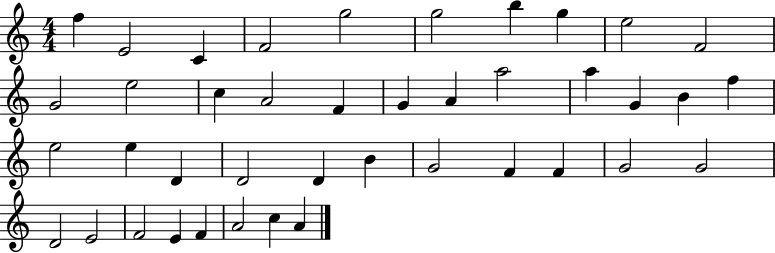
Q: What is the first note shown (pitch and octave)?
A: F5